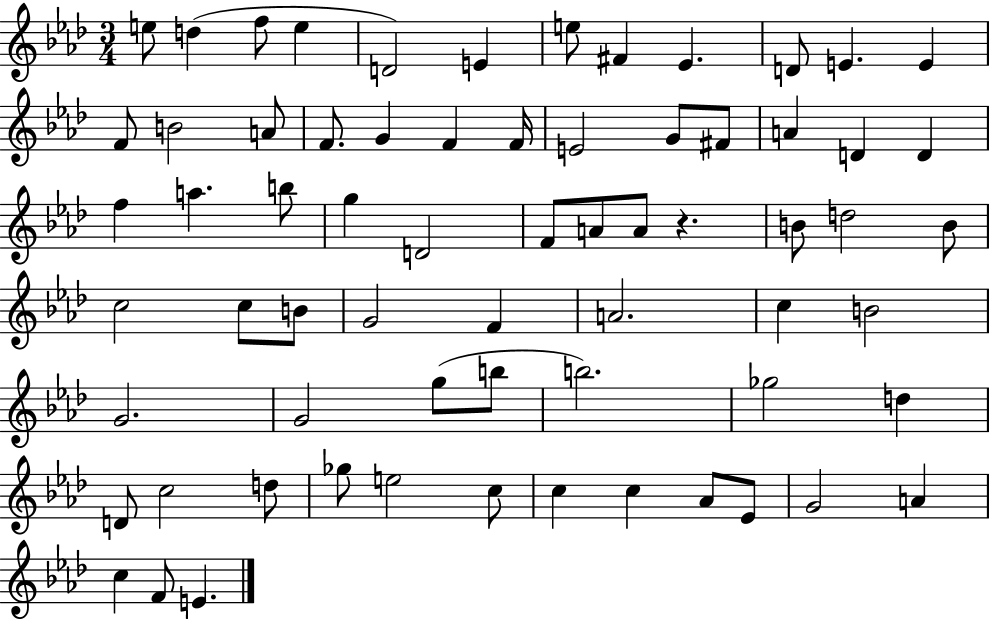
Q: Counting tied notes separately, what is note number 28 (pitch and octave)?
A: B5